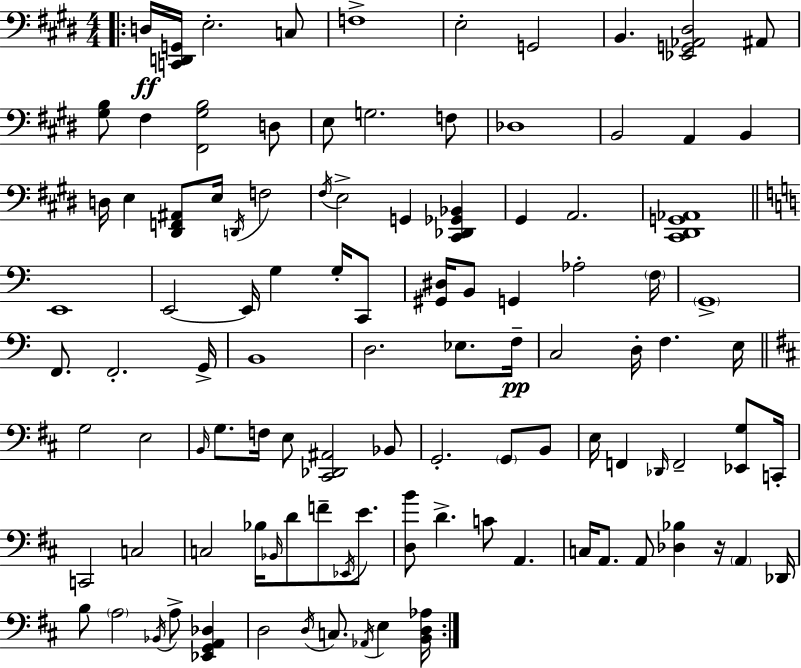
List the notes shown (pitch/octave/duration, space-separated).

D3/s [C2,D2,G2]/s E3/h. C3/e F3/w E3/h G2/h B2/q. [Eb2,G2,Ab2,D#3]/h A#2/e [G#3,B3]/e F#3/q [F#2,G#3,B3]/h D3/e E3/e G3/h. F3/e Db3/w B2/h A2/q B2/q D3/s E3/q [D#2,F2,A#2]/e E3/s {D2/s} F3/h {F#3/s} E3/h G2/q [C#2,Db2,Gb2,Bb2]/q G#2/q A2/h. [C#2,D#2,G2,Ab2]/w E2/w E2/h E2/s G3/q G3/s C2/e [G#2,D#3]/s B2/e G2/q Ab3/h F3/s G2/w F2/e. F2/h. G2/s B2/w D3/h. Eb3/e. F3/s C3/h D3/s F3/q. E3/s G3/h E3/h {B2/s} G3/e. F3/s E3/e [C#2,Db2,A#2]/h Bb2/e G2/h. G2/e B2/e E3/s F2/q {Db2/s} F2/h [Eb2,G3]/e C2/s C2/h C3/h C3/h Bb3/s {Bb2/s} D4/e F4/e {Eb2/s} E4/e. [D3,B4]/e D4/q. C4/e A2/q. C3/s A2/e. A2/e [Db3,Bb3]/q R/s A2/q Db2/s B3/e A3/h {Bb2/s} A3/e [Eb2,G2,A2,Db3]/q D3/h {D3/s} C3/e. {Ab2/s} E3/q [B2,D3,Ab3]/s